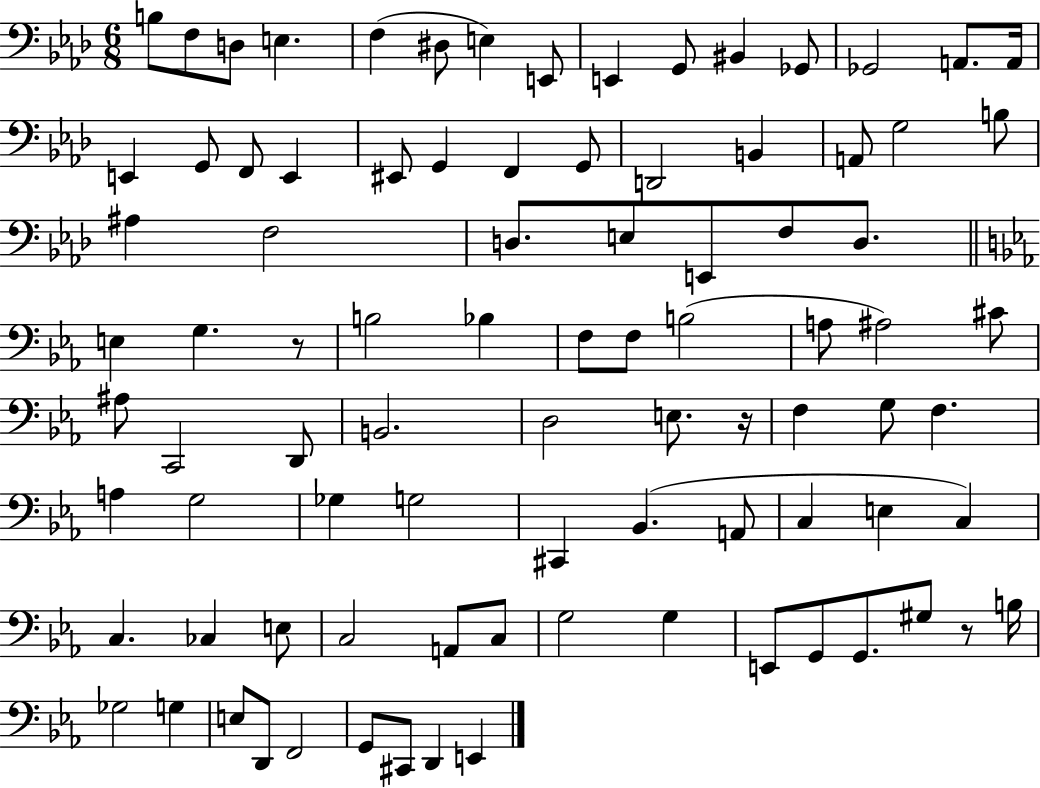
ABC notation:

X:1
T:
M:6/8
L:1/8
K:Ab clef=bass
=B, F, =D, =E,3 | (F,2 ^D, =E,2) =E,, | =E,,2 G,, ^B,,2 _G,, | _G,,4 =A,,3/2 =A,,/2 |
=E,,2 G,, F,, =E,,2 | ^E,, G,,2 F,,2 G,, | =D,,4 =B,,2 | =A,, G,4 =B, |
^A,2 F,4 | =D,3/2 =E, =E,, F, =D,3/2 ||
K:Cm clef=bass
=E,2 G,3 z | =B,4 _B,2 | F, F, (=B,4 | =A, ^A,4) ^C |
^A, C,,4 D,, | =B,,6 | D,4 =E,3/2 z/2 | F,2 G, F,3 |
=A,2 G,4 | _G,2 =G,4 | ^C,,2 (B,,3 =A,, | C,2 =E,2 C,2) |
C,3 _C,2 =E, | C,4 =A,, C, | G,4 G,2 | =E,, G,, G,,3/2 ^G, z =B,/2 |
_G,4 =G,2 | =E, D,, F,,4 | G,, ^C,, D,,2 =E,,2 |]